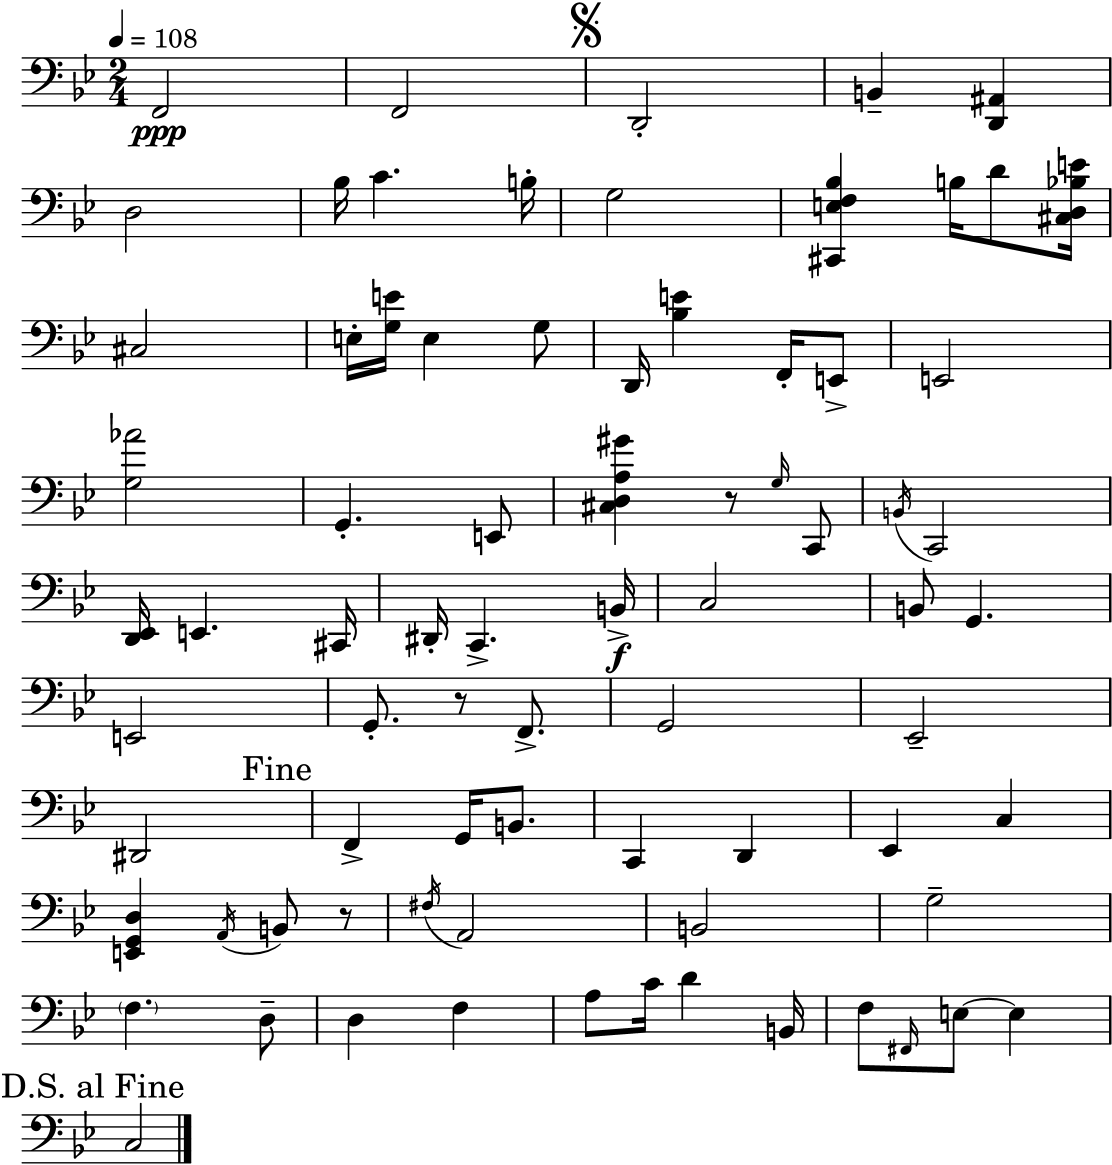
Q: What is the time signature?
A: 2/4